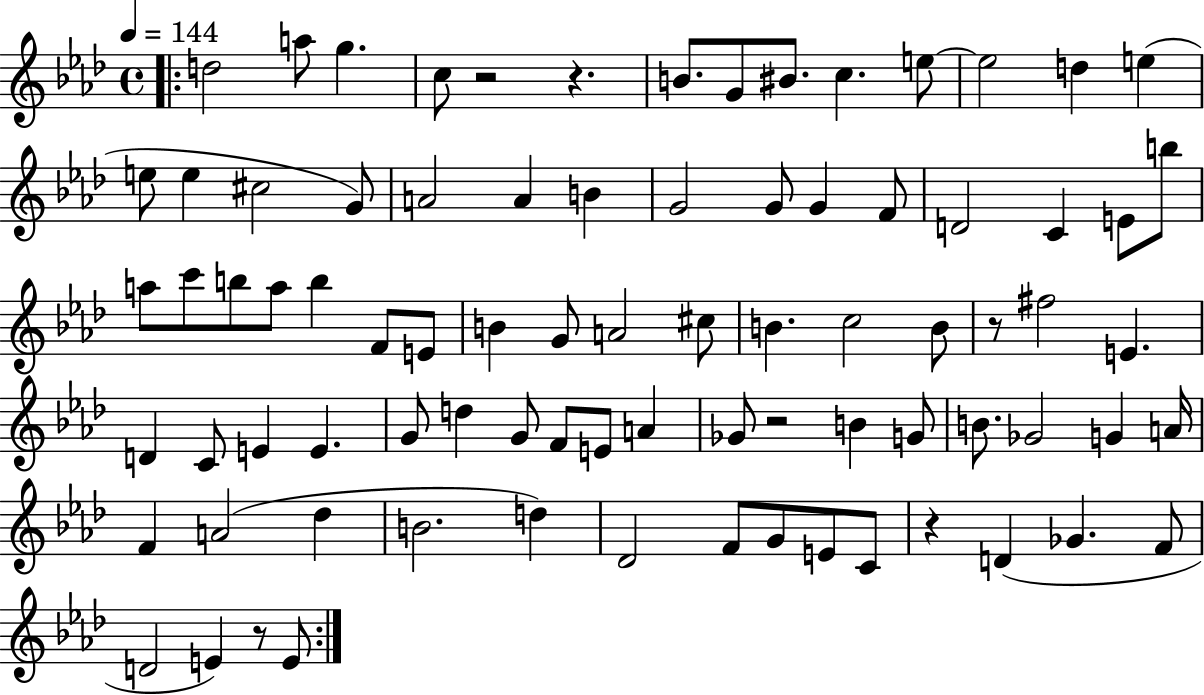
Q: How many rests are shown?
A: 6